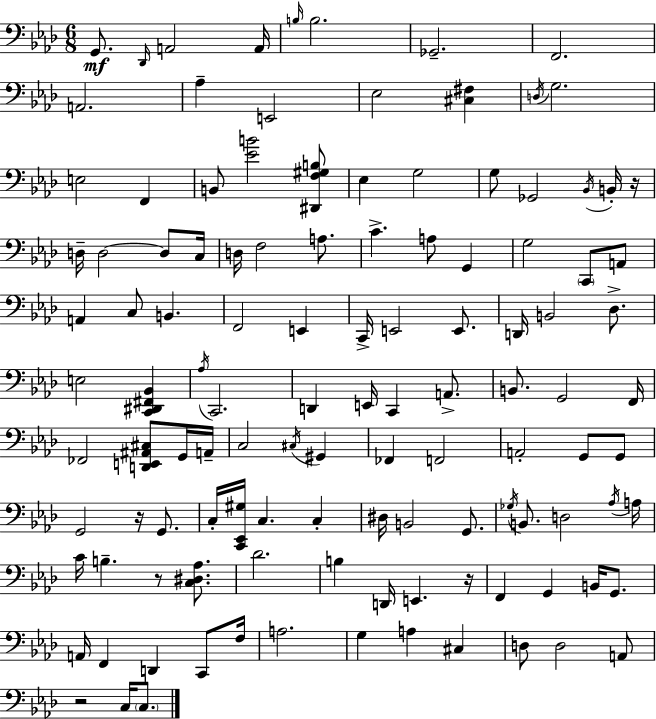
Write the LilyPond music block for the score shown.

{
  \clef bass
  \numericTimeSignature
  \time 6/8
  \key f \minor
  g,8.\mf \grace { des,16 } a,2 a,16 | \grace { b16 } b2. | ges,2.-- | f,2. | \break a,2. | aes4-- e,2 | ees2 <cis fis>4 | \acciaccatura { d16 } g2. | \break e2 f,4 | b,8 <ees' b'>2 <dis, f gis b>8 | ees4 g2 | g8 ges,2 \acciaccatura { bes,16 } b,16-. r16 | \break d16-- d2~ d8 c16 | d16 f2 a8. | c'4.-> a8 g,4 | g2 \parenthesize c,8 a,8 | \break a,4 c8 b,4. | f,2 e,4 | c,16-> e,2 e,8. | d,16 b,2 des8.-> | \break e2 <c, dis, fis, bes,>4 | \acciaccatura { aes16 } c,2. | d,4 e,16 c,4 a,8.-> | b,8. g,2 f,16 | \break fes,2 <d, e, ais, cis>8 g,16 a,16-- | c2 \acciaccatura { cis16 } gis,4 | fes,4 f,2 | a,2-. g,8 g,8 | \break g,2 r16 g,8. | c16-. <c, ees, gis>16 c4. c4-. | dis16 b,2 g,8. | \acciaccatura { ges16 } b,8. d2 \acciaccatura { aes16 } a16 | \break c'16 b4.-- r8 <c dis aes>8. | des'2. | b4 d,16 e,4. r16 | f,4 g,4 b,16 g,8. | \break a,16 f,4 d,4 c,8 f16 | a2. | g4 a4 cis4 | d8 d2 a,8 | \break r2 c16 \parenthesize c8. | \bar "|."
}